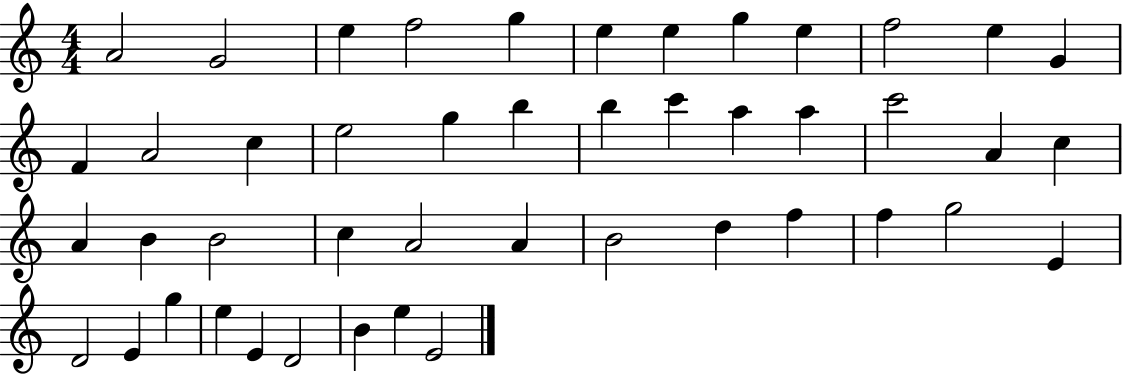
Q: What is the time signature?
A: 4/4